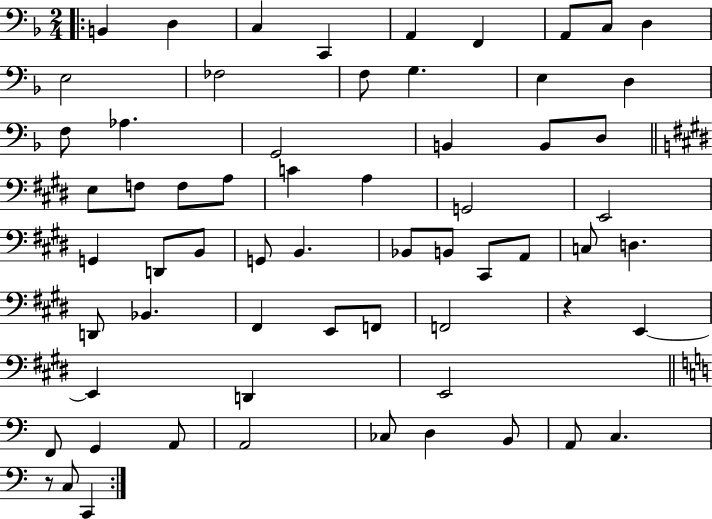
B2/q D3/q C3/q C2/q A2/q F2/q A2/e C3/e D3/q E3/h Fb3/h F3/e G3/q. E3/q D3/q F3/e Ab3/q. G2/h B2/q B2/e D3/e E3/e F3/e F3/e A3/e C4/q A3/q G2/h E2/h G2/q D2/e B2/e G2/e B2/q. Bb2/e B2/e C#2/e A2/e C3/e D3/q. D2/e Bb2/q. F#2/q E2/e F2/e F2/h R/q E2/q E2/q D2/q E2/h F2/e G2/q A2/e A2/h Cb3/e D3/q B2/e A2/e C3/q. R/e C3/e C2/q